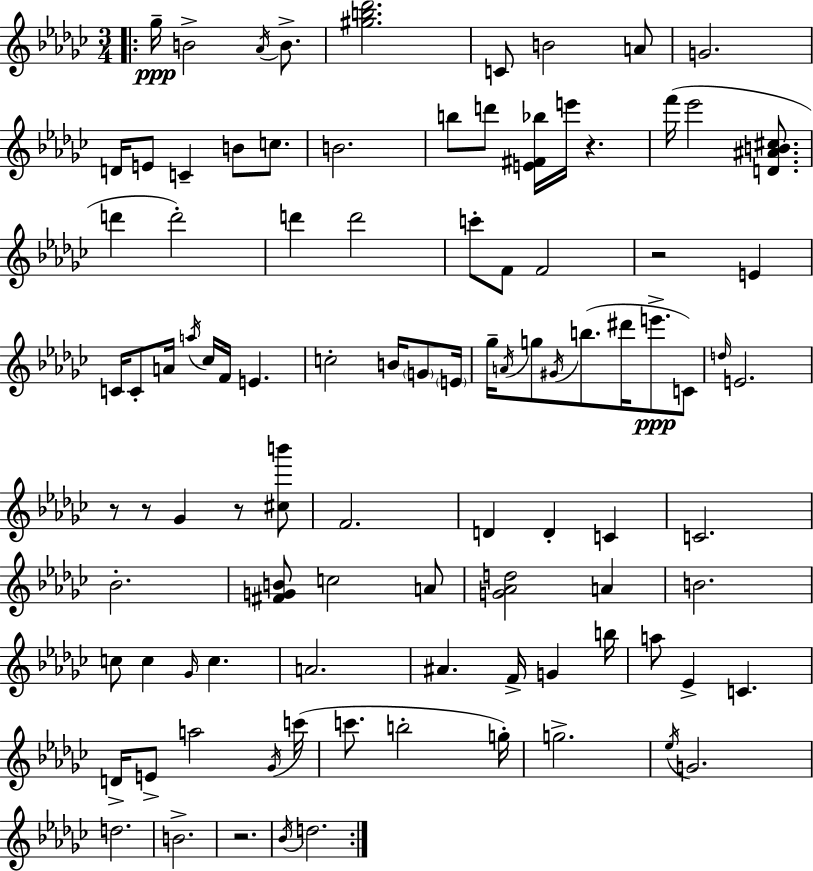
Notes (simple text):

Gb5/s B4/h {Ab4/s} B4/e. [G#5,B5,Db6]/h. C4/e B4/h A4/e G4/h. D4/s E4/e C4/q B4/e C5/e. B4/h. B5/e D6/e [E4,F#4,Bb5]/s E6/s R/q. F6/s Eb6/h [D4,A#4,B4,C#5]/e. D6/q D6/h D6/q D6/h C6/e F4/e F4/h R/h E4/q C4/s C4/e A4/s {A5/s} Cb5/s F4/s E4/q. C5/h B4/s G4/e E4/s Gb5/s {A4/s} G5/e {G#4/s} B5/e. D#6/s E6/e. C4/e {D5/s} E4/h. R/e R/e Gb4/q R/e [C#5,B6]/e F4/h. D4/q D4/q C4/q C4/h. Bb4/h. [F#4,G4,B4]/e C5/h A4/e [G4,Ab4,D5]/h A4/q B4/h. C5/e C5/q {Gb4/s} C5/q. A4/h. A#4/q. F4/s G4/q B5/s A5/e Eb4/q C4/q. D4/s E4/e A5/h {Gb4/s} C6/s C6/e. B5/h G5/s G5/h. {Eb5/s} G4/h. D5/h. B4/h. R/h. {Bb4/s} D5/h.